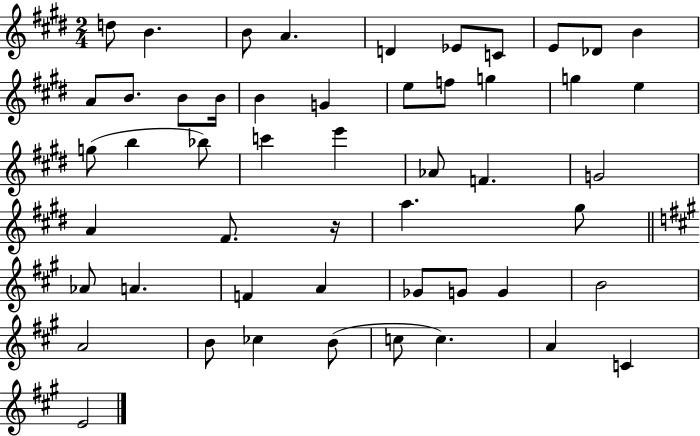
{
  \clef treble
  \numericTimeSignature
  \time 2/4
  \key e \major
  d''8 b'4. | b'8 a'4. | d'4 ees'8 c'8 | e'8 des'8 b'4 | \break a'8 b'8. b'8 b'16 | b'4 g'4 | e''8 f''8 g''4 | g''4 e''4 | \break g''8( b''4 bes''8) | c'''4 e'''4 | aes'8 f'4. | g'2 | \break a'4 fis'8. r16 | a''4. gis''8 | \bar "||" \break \key a \major aes'8 a'4. | f'4 a'4 | ges'8 g'8 g'4 | b'2 | \break a'2 | b'8 ces''4 b'8( | c''8 c''4.) | a'4 c'4 | \break e'2 | \bar "|."
}